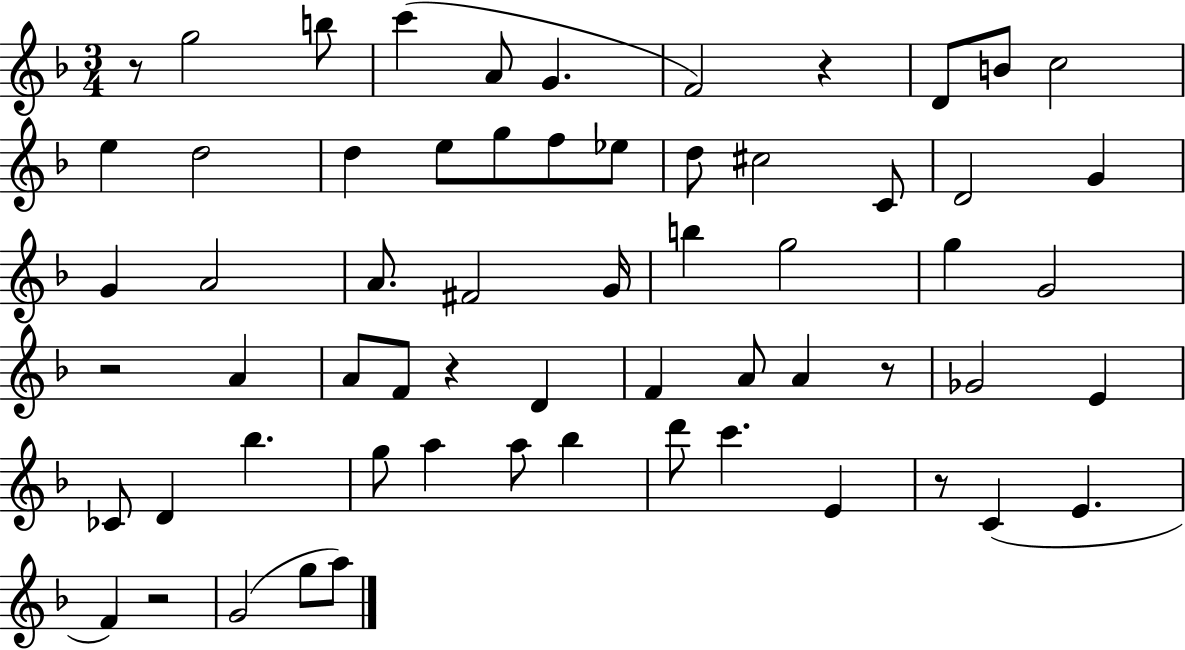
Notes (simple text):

R/e G5/h B5/e C6/q A4/e G4/q. F4/h R/q D4/e B4/e C5/h E5/q D5/h D5/q E5/e G5/e F5/e Eb5/e D5/e C#5/h C4/e D4/h G4/q G4/q A4/h A4/e. F#4/h G4/s B5/q G5/h G5/q G4/h R/h A4/q A4/e F4/e R/q D4/q F4/q A4/e A4/q R/e Gb4/h E4/q Cb4/e D4/q Bb5/q. G5/e A5/q A5/e Bb5/q D6/e C6/q. E4/q R/e C4/q E4/q. F4/q R/h G4/h G5/e A5/e